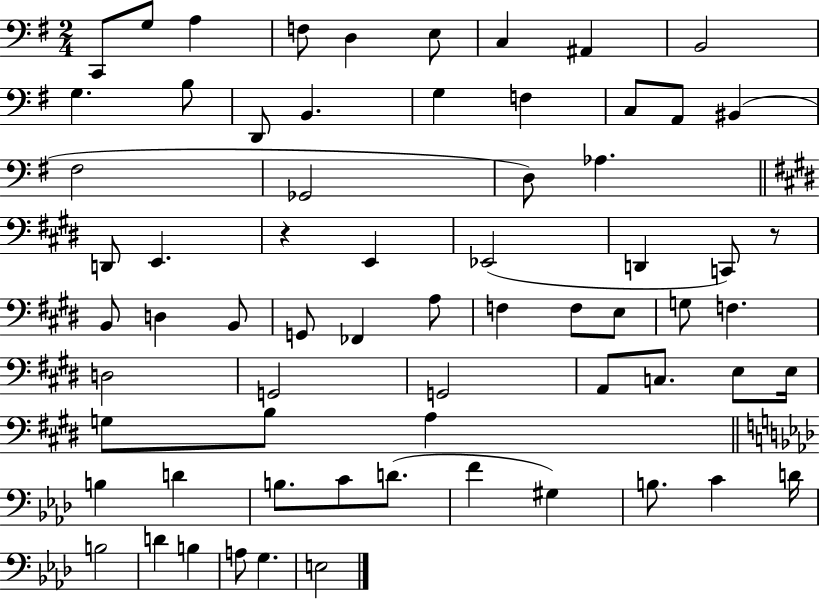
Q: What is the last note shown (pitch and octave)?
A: E3